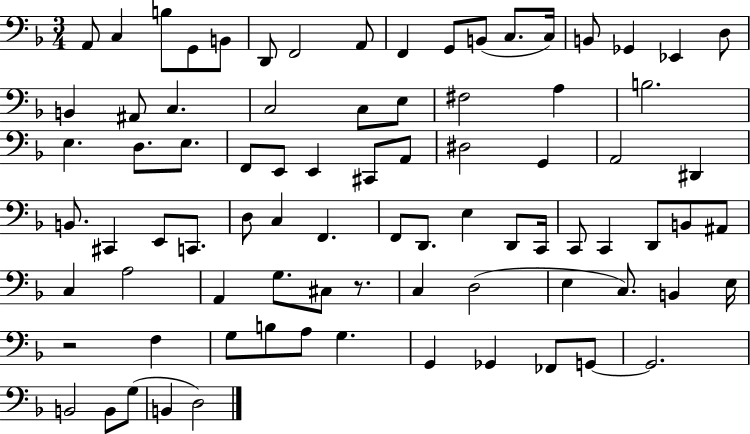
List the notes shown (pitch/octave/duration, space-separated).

A2/e C3/q B3/e G2/e B2/e D2/e F2/h A2/e F2/q G2/e B2/e C3/e. C3/s B2/e Gb2/q Eb2/q D3/e B2/q A#2/e C3/q. C3/h C3/e E3/e F#3/h A3/q B3/h. E3/q. D3/e. E3/e. F2/e E2/e E2/q C#2/e A2/e D#3/h G2/q A2/h D#2/q B2/e. C#2/q E2/e C2/e. D3/e C3/q F2/q. F2/e D2/e. E3/q D2/e C2/s C2/e C2/q D2/e B2/e A#2/e C3/q A3/h A2/q G3/e. C#3/e R/e. C3/q D3/h E3/q C3/e. B2/q E3/s R/h F3/q G3/e B3/e A3/e G3/q. G2/q Gb2/q Fb2/e G2/e G2/h. B2/h B2/e G3/e B2/q D3/h